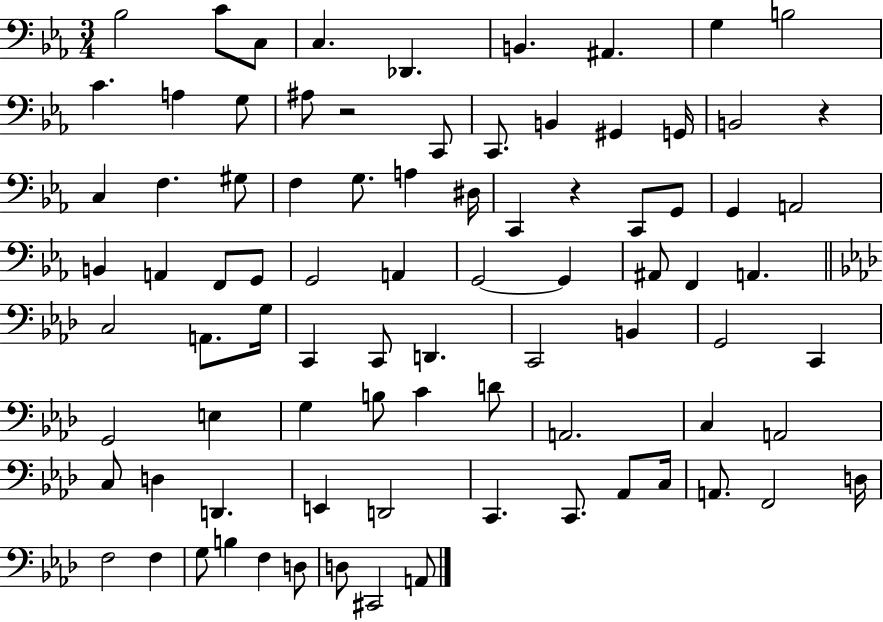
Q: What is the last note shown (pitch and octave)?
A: A2